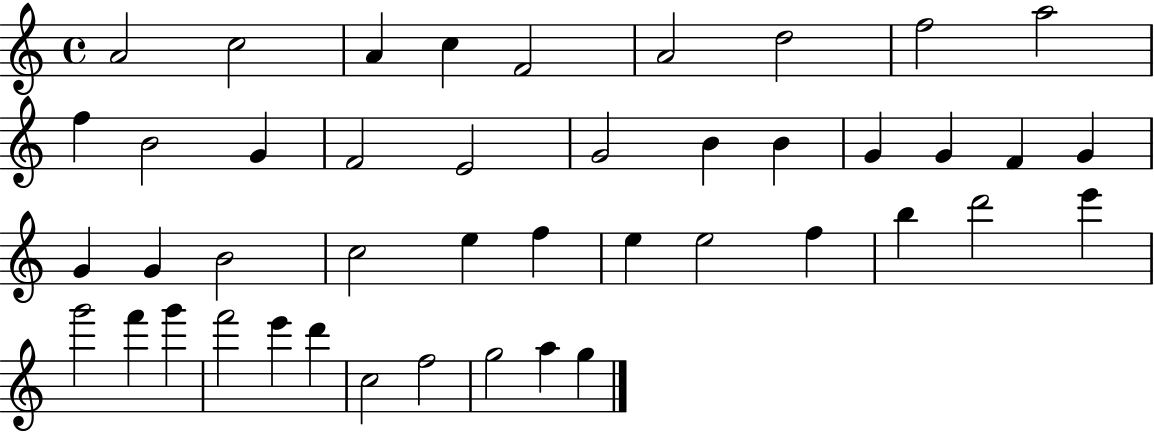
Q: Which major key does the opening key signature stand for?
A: C major